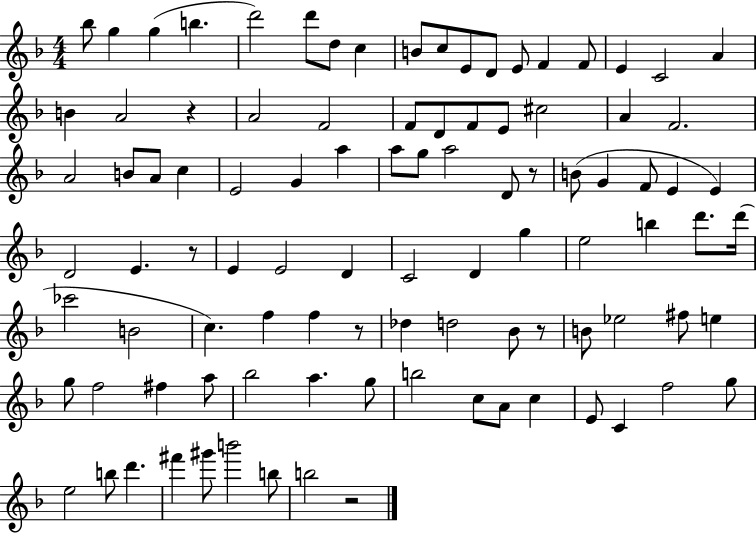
Bb5/e G5/q G5/q B5/q. D6/h D6/e D5/e C5/q B4/e C5/e E4/e D4/e E4/e F4/q F4/e E4/q C4/h A4/q B4/q A4/h R/q A4/h F4/h F4/e D4/e F4/e E4/e C#5/h A4/q F4/h. A4/h B4/e A4/e C5/q E4/h G4/q A5/q A5/e G5/e A5/h D4/e R/e B4/e G4/q F4/e E4/q E4/q D4/h E4/q. R/e E4/q E4/h D4/q C4/h D4/q G5/q E5/h B5/q D6/e. D6/s Cb6/h B4/h C5/q. F5/q F5/q R/e Db5/q D5/h Bb4/e R/e B4/e Eb5/h F#5/e E5/q G5/e F5/h F#5/q A5/e Bb5/h A5/q. G5/e B5/h C5/e A4/e C5/q E4/e C4/q F5/h G5/e E5/h B5/e D6/q. F#6/q G#6/e B6/h B5/e B5/h R/h